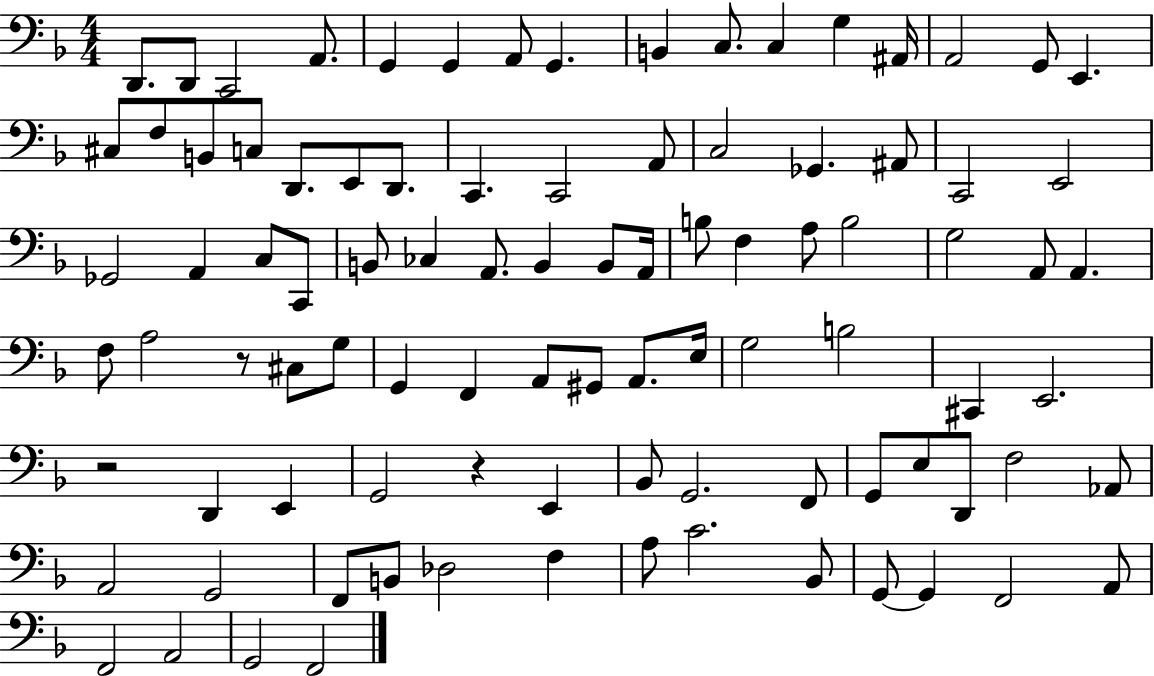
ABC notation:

X:1
T:
M:4/4
L:1/8
K:F clef=bass
D,,3/2 D,, C,,4 A,,3/2 | G,,2 G,,2 A,, G,,3 | =B,,2 C,3/2 C,2 G,2 ^A,,/2 | A,,4 G,, E,,3 |
^C, F, =B,, =C, D,,3/2 E,, D,,3/2 | C,,3 C,,4 A,, | C,4 _G,,3 ^A,, | C,,4 E,,4 |
_G,,4 A,,2 C, C,, | =B,, _C,2 A,,3/2 =B,,2 =B,, A,,/2 | =B, F,2 A, =B,4 | G,4 A,, A,,3 |
F, A,4 z ^C, G, | G,,2 F,,2 A,, ^G,, A,,3/2 E,/2 | G,4 =B,4 | ^C,,2 E,,6 |
z4 D,,2 E,,2 | G,,4 z2 E,,2 | B,, G,,6 F,, | G,, E, D,, F,4 _A,, |
A,,4 G,,4 | F,, =B,, _D,4 F,2 | A, C6 B,, | G,,- G,,2 F,,4 A,, |
F,,4 A,,4 | G,,4 F,,4 |]